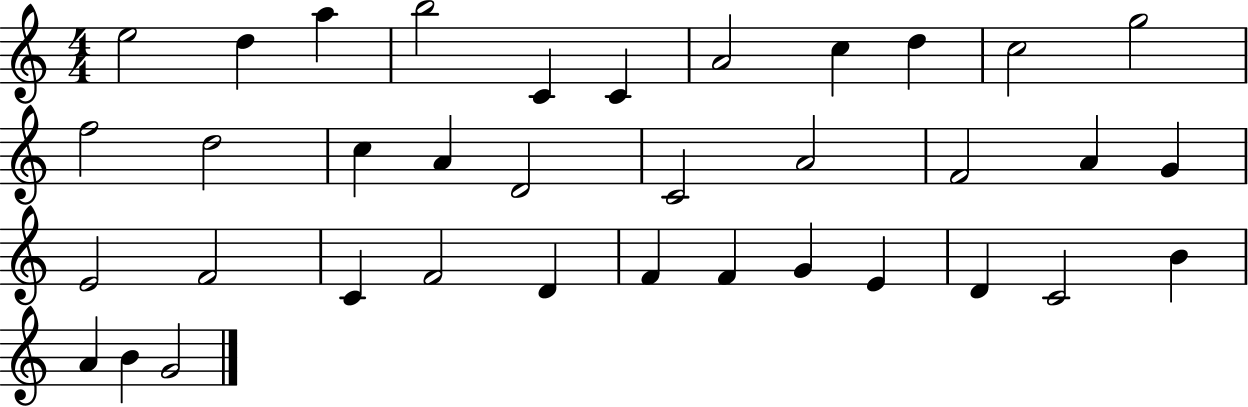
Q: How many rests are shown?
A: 0